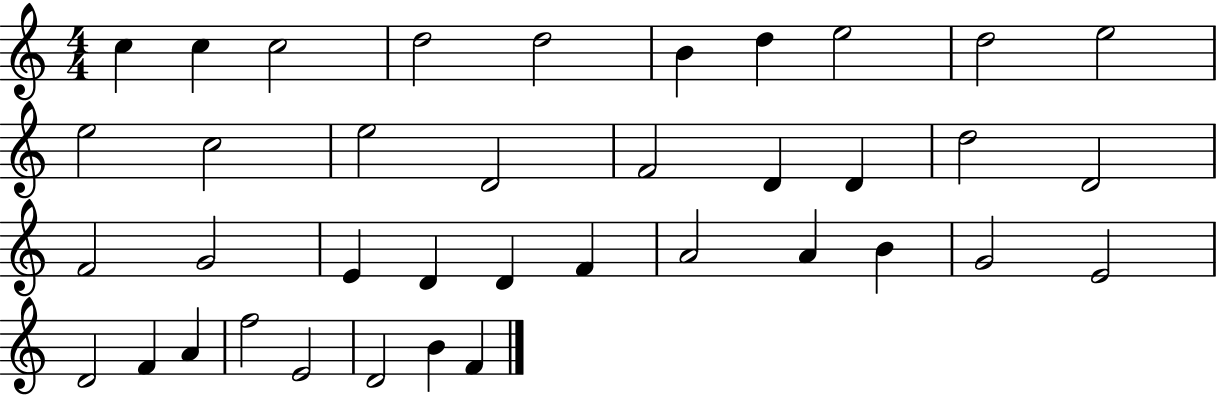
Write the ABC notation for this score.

X:1
T:
M:4/4
L:1/8
K:C
c2 c2 c4 | d4 d4 | B2 d2 e4 | d4 e4 |
e4 c4 | e4 D4 | F4 D2 D2 | d4 D4 |
F4 G4 | E2 D2 D2 F2 | A4 A2 B2 | G4 E4 |
D4 F2 A2 | f4 E4 | D4 B2 F2 |]